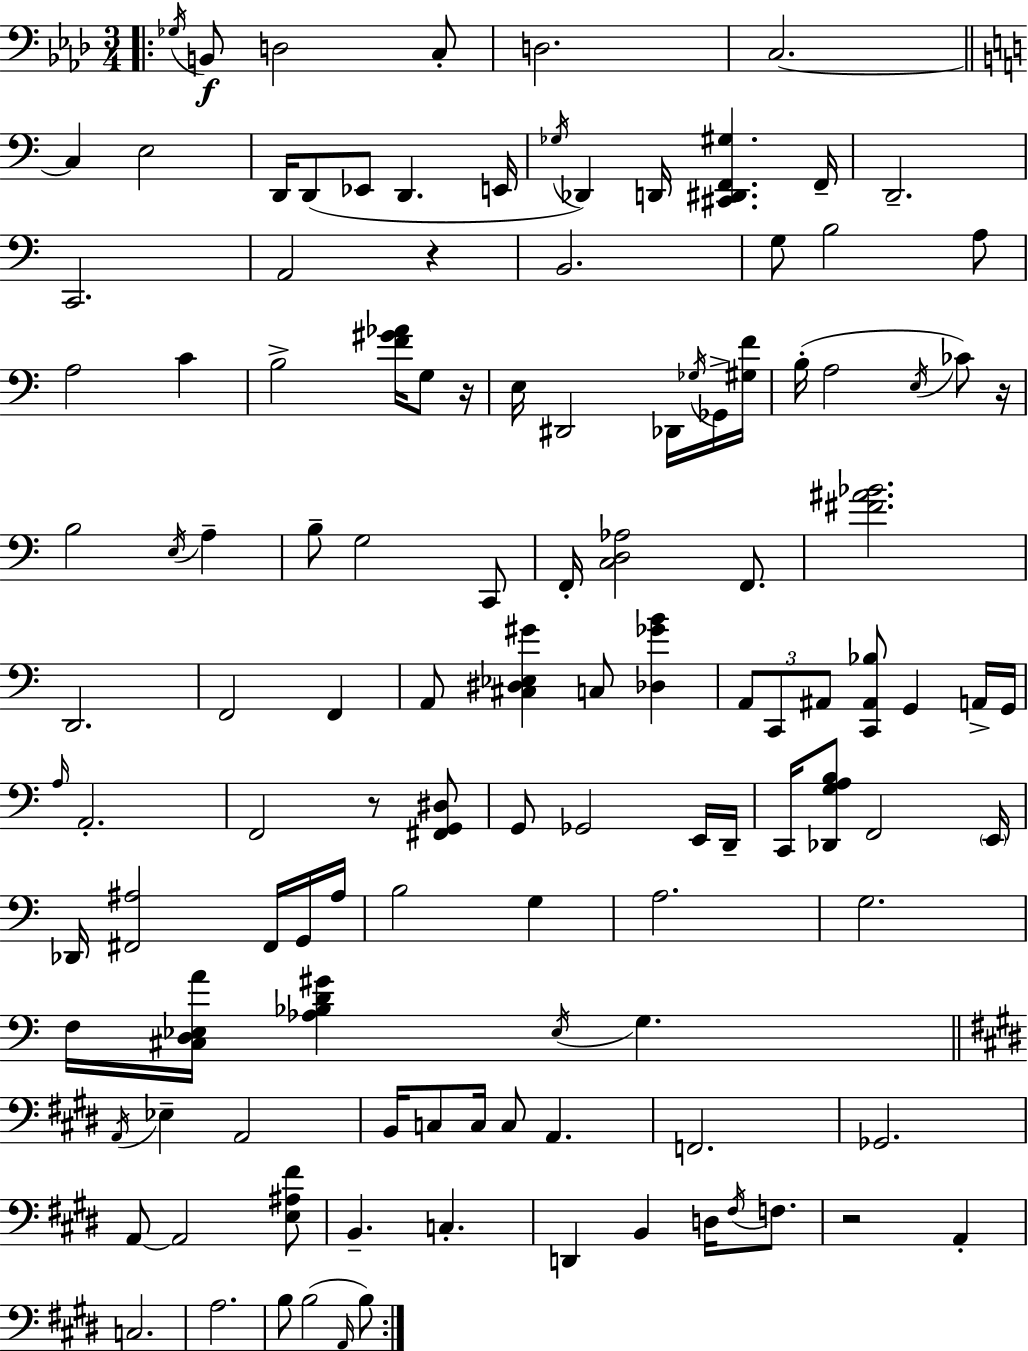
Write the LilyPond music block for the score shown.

{
  \clef bass
  \numericTimeSignature
  \time 3/4
  \key aes \major
  \repeat volta 2 { \bar ".|:" \acciaccatura { ges16 }\f b,8 d2 c8-. | d2. | c2.~ | \bar "||" \break \key a \minor c4 e2 | d,16 d,8( ees,8 d,4. e,16 | \acciaccatura { ges16 }) des,4 d,16 <cis, dis, f, gis>4. f,16-- | d,2.-- | \break c,2. | a,2 r4 | b,2. | g8 b2 a8 | \break a2 c'4 | b2-> <f' gis' aes'>16 g8 r16 | e16 dis,2 des,16 \acciaccatura { ges16 } ges,16-> <gis f'>16 | b16-.( a2 \acciaccatura { e16 } ces'8) r16 | \break b2 \acciaccatura { e16 } a4-- | b8-- g2 c,8 | f,16-. <c d aes>2 f,8. | <fis' ais' bes'>2. | \break d,2. | f,2 f,4 | a,8 <cis dis ees gis'>4 c8 <des ges' b'>4 | \tuplet 3/2 { a,8 c,8 ais,8 } <c, ais, bes>8 g,4 a,16-> g,16 | \break \grace { a16 } a,2.-. | f,2 r8 <fis, g, dis>8 | g,8 ges,2 e,16 d,16-- | c,16 <des, g a b>8 f,2 \parenthesize e,16 | \break des,16 <fis, ais>2 fis,16 g,16 ais16 | b2 g4 | a2. | g2. | \break f16 <cis d ees a'>16 <aes bes d' gis'>4 \acciaccatura { ees16 } g4. | \bar "||" \break \key e \major \acciaccatura { a,16 } ees4-- a,2 | b,16 c8 c16 c8 a,4. | f,2. | ges,2. | \break a,8~ a,2 <e ais fis'>8 | b,4.-- c4.-. | d,4 b,4 d16 \acciaccatura { fis16 } f8. | r2 a,4-. | \break c2. | a2. | b8 b2( \grace { a,16 } b8) | }
}